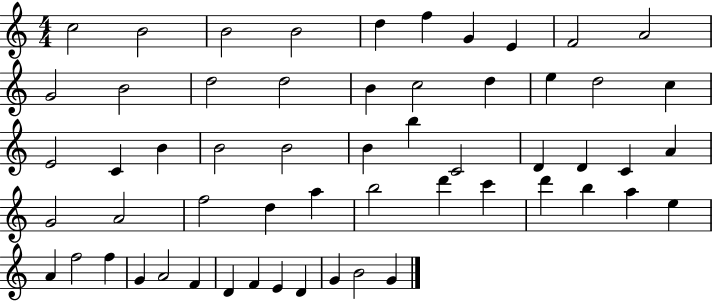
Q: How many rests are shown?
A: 0